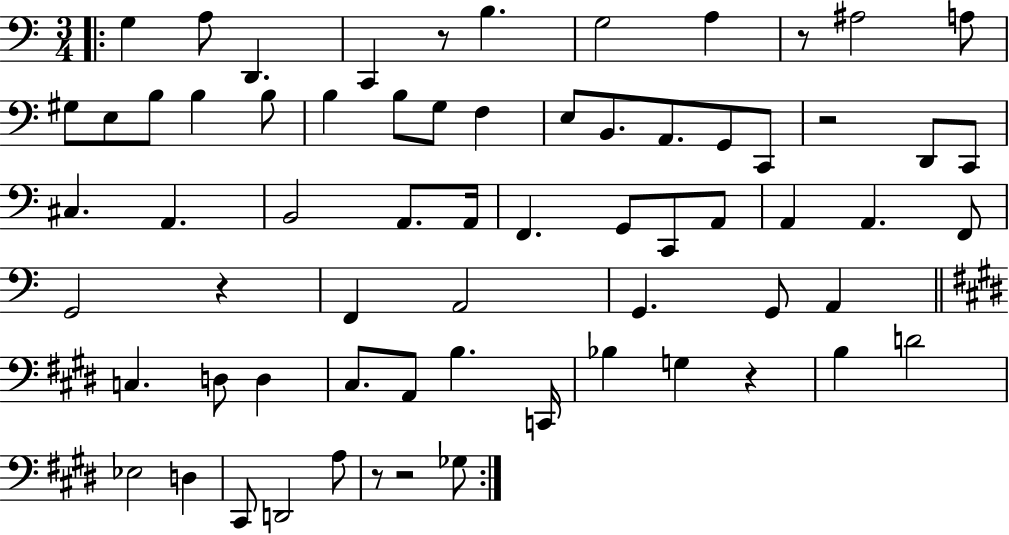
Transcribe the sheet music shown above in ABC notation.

X:1
T:
M:3/4
L:1/8
K:C clef=bass
|: G,2 A, D,,3 | C,,2 z B,3 | G,4 A,2 | z ^A,4 =A, |
^G, E, B, B,2 B, | B,2 B, G, F,2 | E, B,,3/2 A,,3/2 G,, C,, | z4 D,, C,, |
^C,3 A,,3 | B,,4 A,,3/2 A,,/2 | F,,3 G,, C,, A,, | A,,2 A,,3 F,, |
G,,4 z2 | F,,2 A,,4 | G,,3 G,, A,,2 ||
K:E clef=bass
=C,3 =D, =D,2 | C,3/2 A,, B,3 =C,,/2 | _B,2 =G,2 z2 | B,2 =D4 |
_E,4 =D,2 | C,, =D,,4 A, | z z4 _G, :|